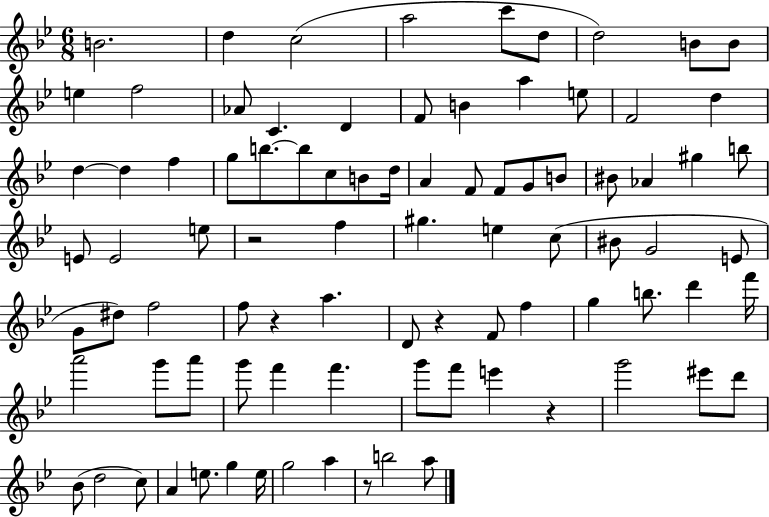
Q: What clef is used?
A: treble